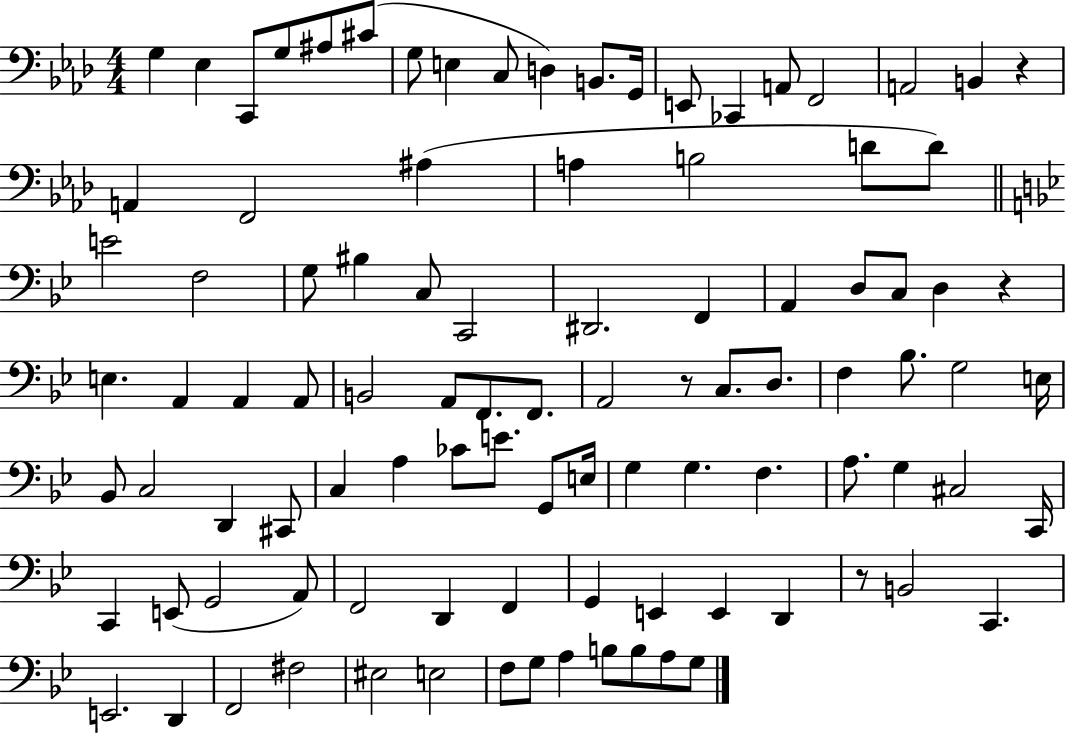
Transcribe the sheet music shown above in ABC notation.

X:1
T:
M:4/4
L:1/8
K:Ab clef=bass
G,2 E,2 C,, G, ^A, (^C | G, =E,2 C, =D,2) =B,,3/2 G,,/2 | =E,, _C,,2 =A,, F,,4 | =A,,4 =B,,2 z2 |
=A,,2 F,,4 (^A,2 | =A,2 =B,4 =D =D) ||
K:Bb clef=bass
=E4 F,4 | G, ^B,2 C, C,,4 | ^D,,6 F,,2 | A,,2 D, C, D,2 z2 |
=E,3 A,,2 A,,2 A,, | =B,,4 A,, F,,3/2 F,,3/2 | A,,4 z C,3/2 D,3/2 | F,2 B,3/2 G,4 =E,/2 |
B,, C,4 D,,2 ^C,, | C,2 A,2 _C =E3/2 G,, =E,/2 | G,2 G,3 F,3 | A,3/2 G,2 ^C,4 =C,,/2 |
C,,2 (=E,, G,,4 A,,) | F,,4 D,,2 F,,2 | G,,2 =E,,2 =E,,2 D,,2 | z =B,,4 C,,3 |
=E,,6 D,,2 | F,,4 ^F,4 | ^E,4 =E,4 | F, G, A,2 =B, =B, A, G, |]